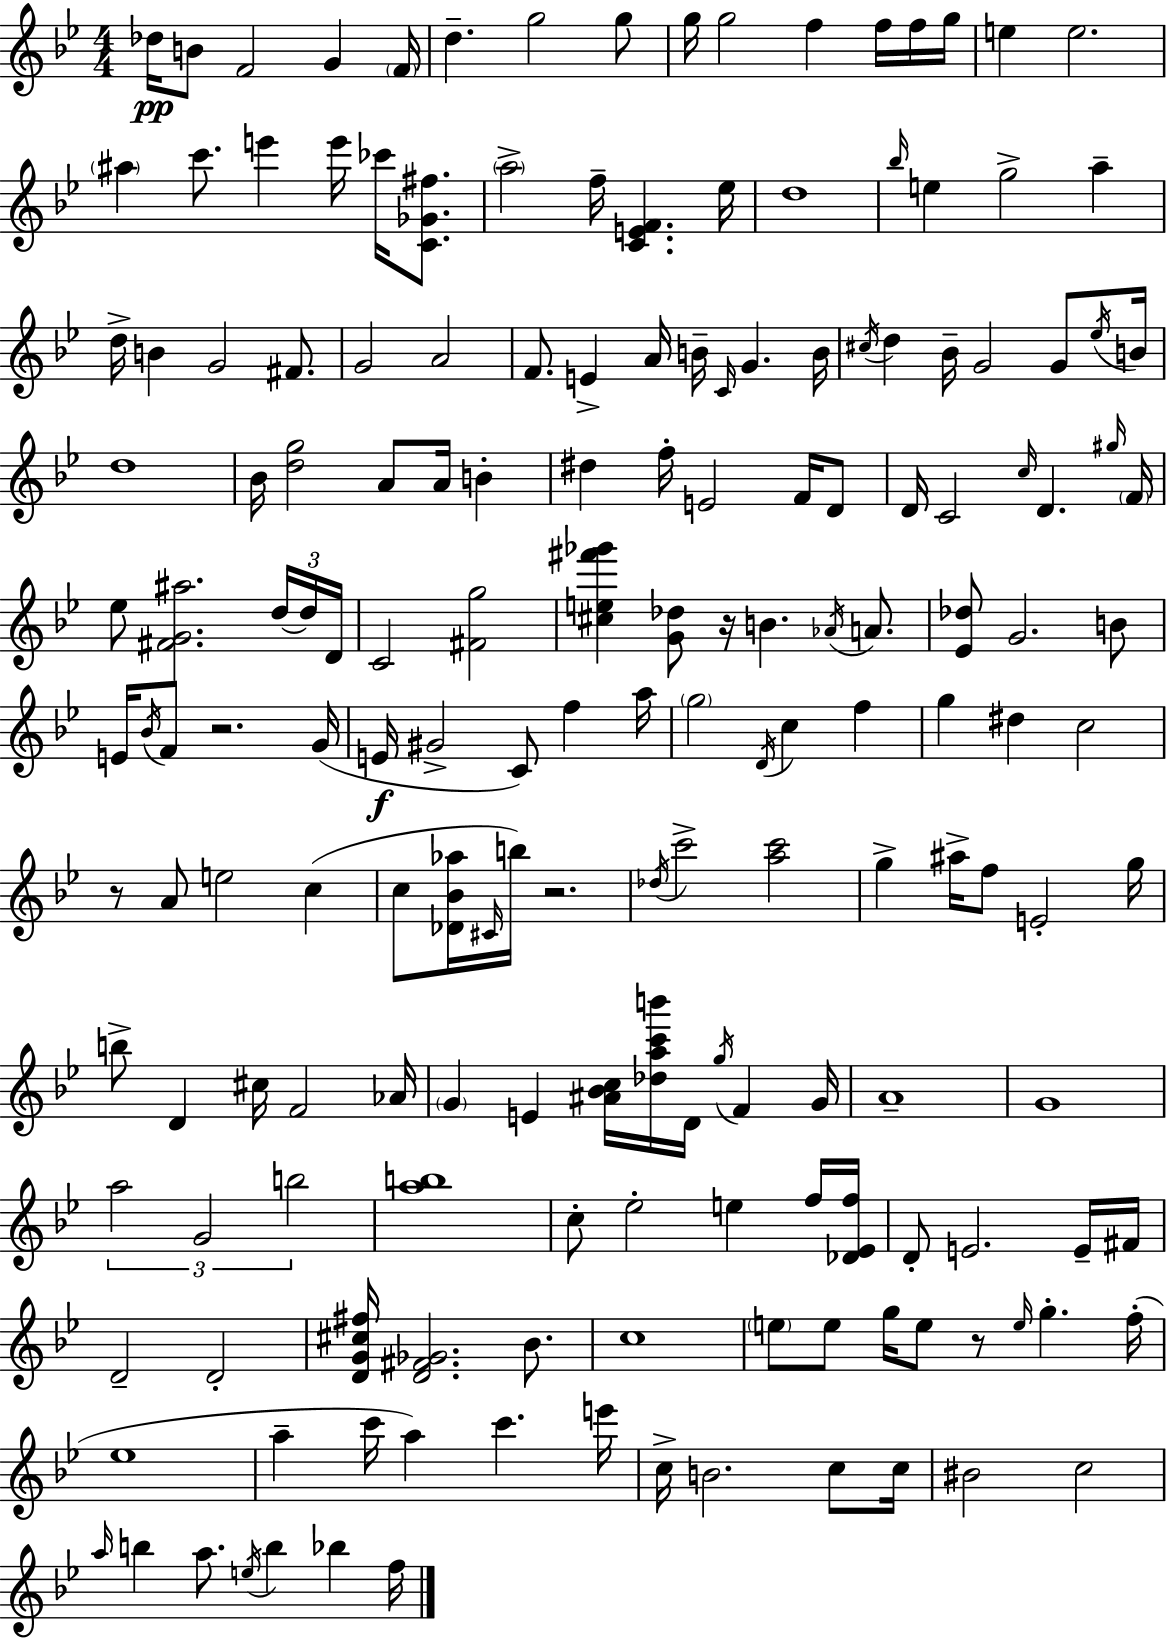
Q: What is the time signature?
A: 4/4